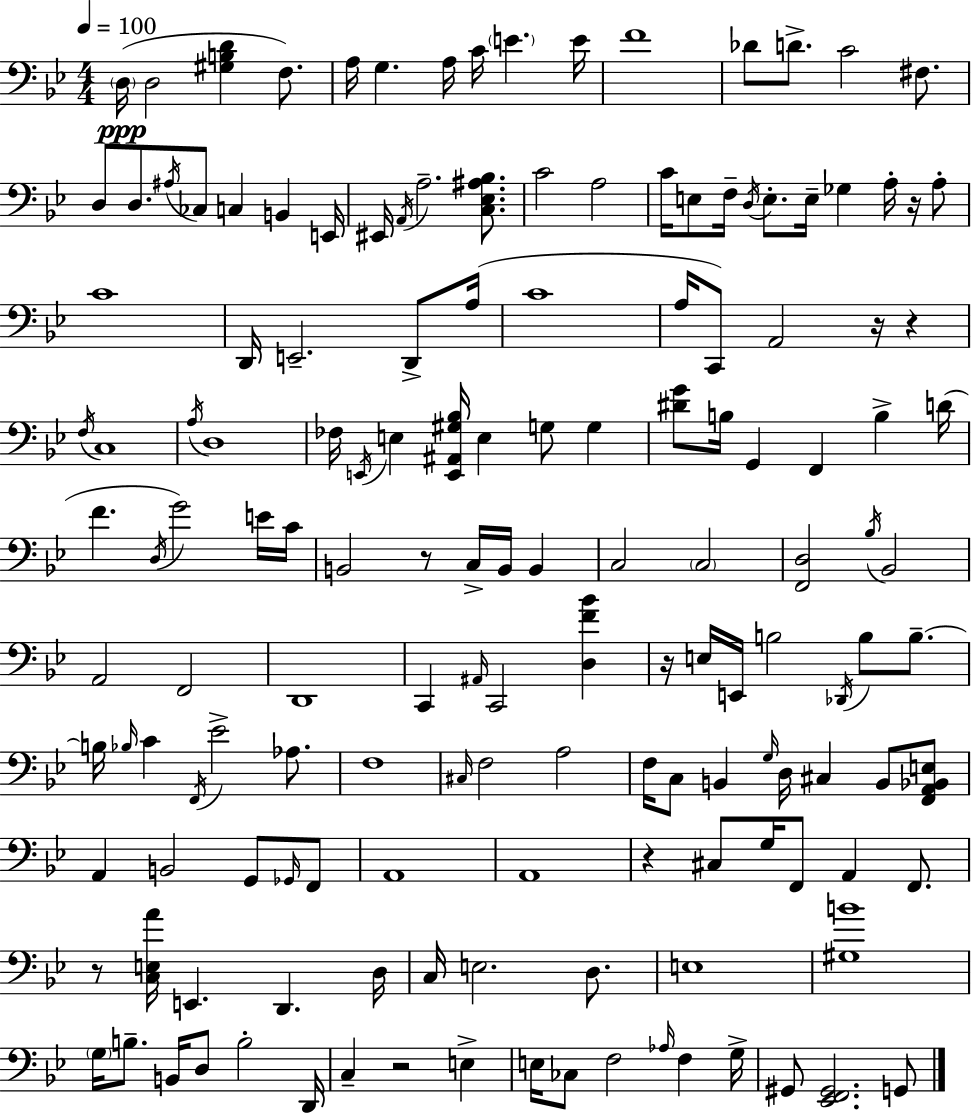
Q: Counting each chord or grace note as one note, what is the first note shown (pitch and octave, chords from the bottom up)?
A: D3